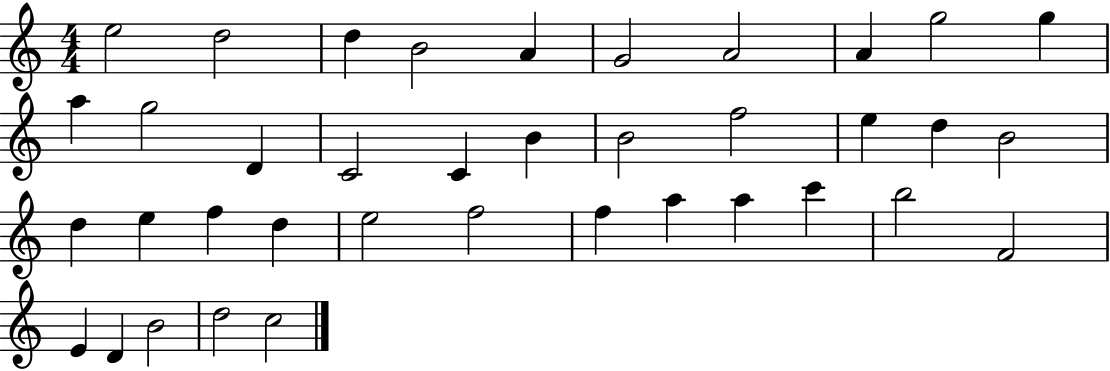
X:1
T:
M:4/4
L:1/8
K:C
e4 d4 | d2 B4 A2 | G4 A4 | A2 g4 g2 |
a2 g4 D2 | C4 C2 B2 | B4 f4 | e2 d2 B4 |
d2 e2 f2 d2 | e4 f4 | f2 a2 a2 c'2 | b4 F4 |
E2 D2 B4 | d4 c4 |]